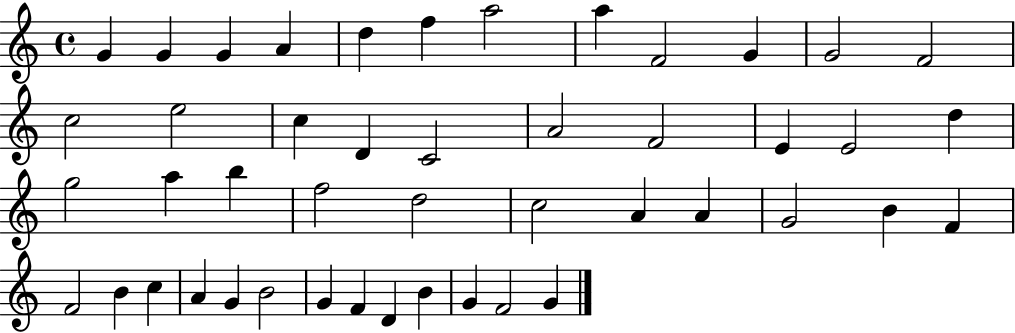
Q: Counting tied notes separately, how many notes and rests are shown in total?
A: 46